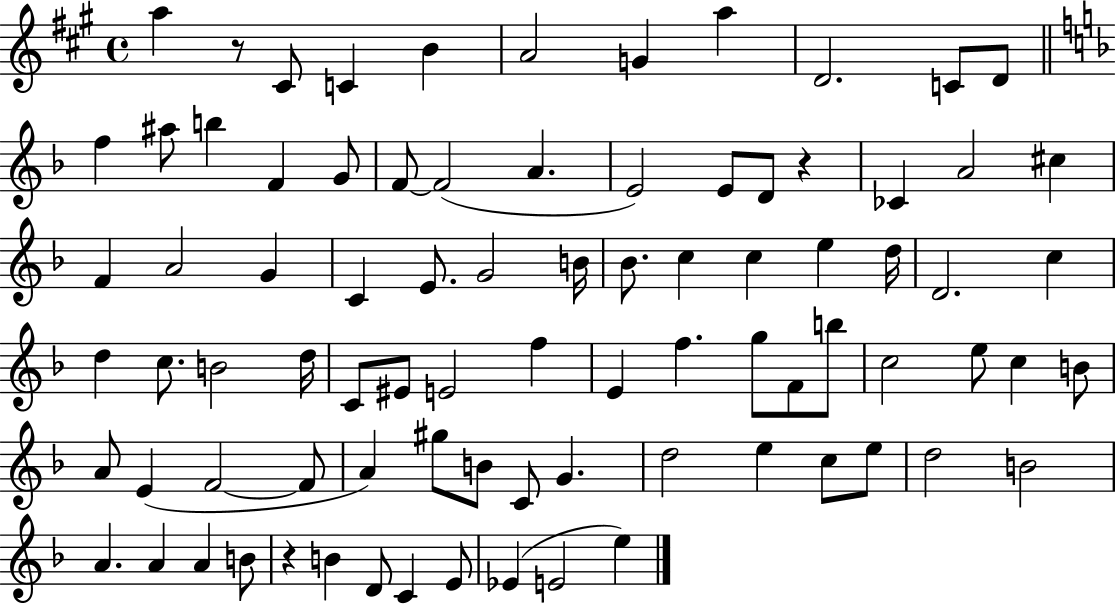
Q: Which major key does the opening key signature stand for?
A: A major